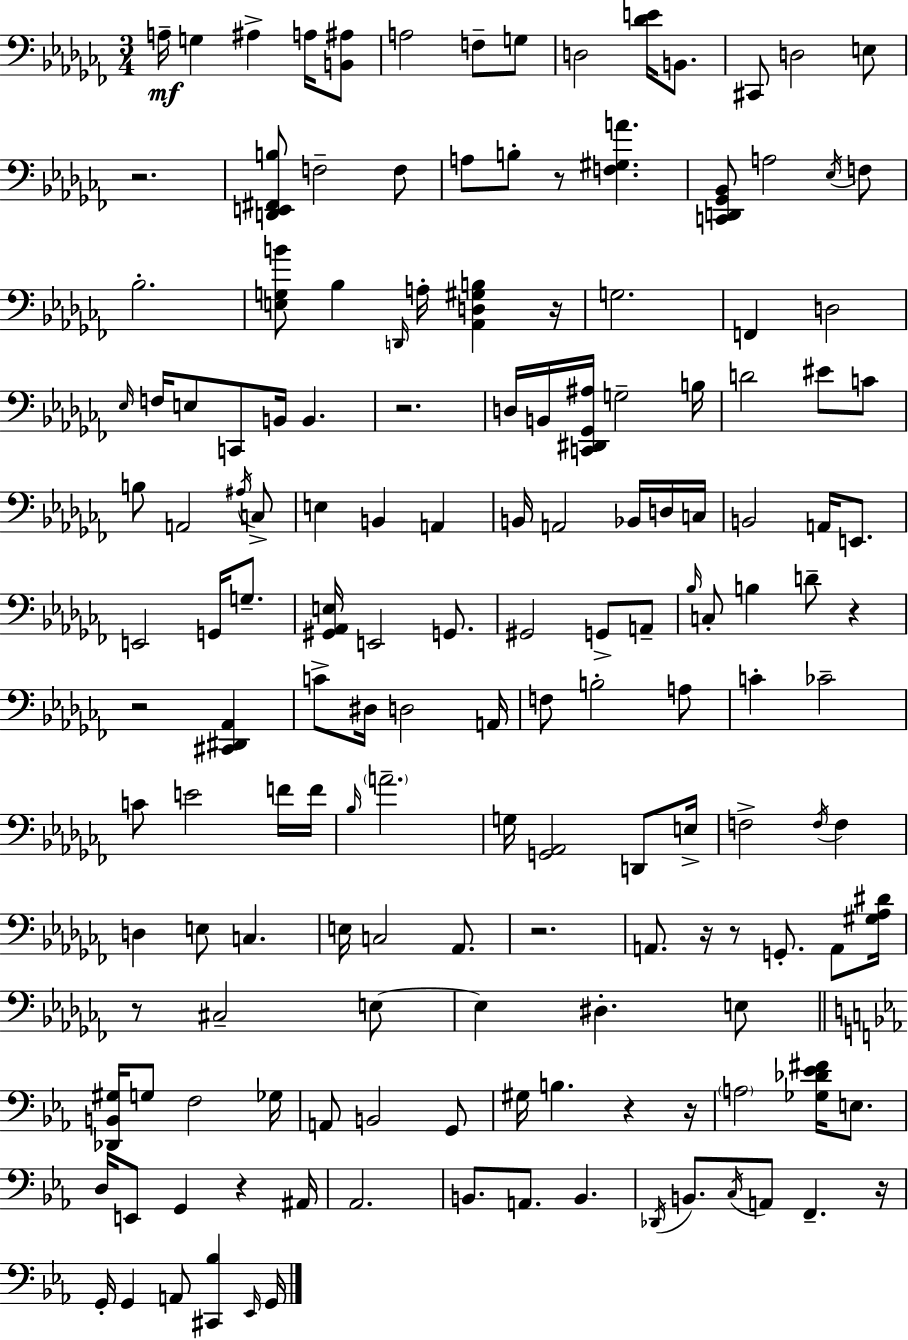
A3/s G3/q A#3/q A3/s [B2,A#3]/e A3/h F3/e G3/e D3/h [Db4,E4]/s B2/e. C#2/e D3/h E3/e R/h. [D2,E2,F#2,B3]/e F3/h F3/e A3/e B3/e R/e [F3,G#3,A4]/q. [C2,D2,Gb2,Bb2]/e A3/h {Eb3/s} F3/e Bb3/h. [E3,G3,B4]/e Bb3/q {D2/s} A3/s [Ab2,D3,G#3,B3]/q R/s G3/h. F2/q D3/h {Eb3/s} F3/s E3/e C2/e B2/s B2/q. R/h. D3/s B2/s [C2,D#2,Gb2,A#3]/s G3/h B3/s D4/h E#4/e C4/e B3/e A2/h {A#3/s} C3/e E3/q B2/q A2/q B2/s A2/h Bb2/s D3/s C3/s B2/h A2/s E2/e. E2/h G2/s G3/e. [G#2,Ab2,E3]/s E2/h G2/e. G#2/h G2/e A2/e {Bb3/s} C3/e B3/q D4/e R/q R/h [C#2,D#2,Ab2]/q C4/e D#3/s D3/h A2/s F3/e B3/h A3/e C4/q Cb4/h C4/e E4/h F4/s F4/s {Bb3/s} A4/h. G3/s [G2,Ab2]/h D2/e E3/s F3/h {F3/s} F3/q D3/q E3/e C3/q. E3/s C3/h Ab2/e. R/h. A2/e. R/s R/e G2/e. A2/e [G#3,Ab3,D#4]/s R/e C#3/h E3/e E3/q D#3/q. E3/e [Db2,B2,G#3]/s G3/e F3/h Gb3/s A2/e B2/h G2/e G#3/s B3/q. R/q R/s A3/h [Gb3,Db4,Eb4,F#4]/s E3/e. D3/s E2/e G2/q R/q A#2/s Ab2/h. B2/e. A2/e. B2/q. {Db2/s} B2/e. {C3/s} A2/e F2/q. R/s G2/s G2/q A2/e [C#2,Bb3]/q {Eb2/s} G2/s